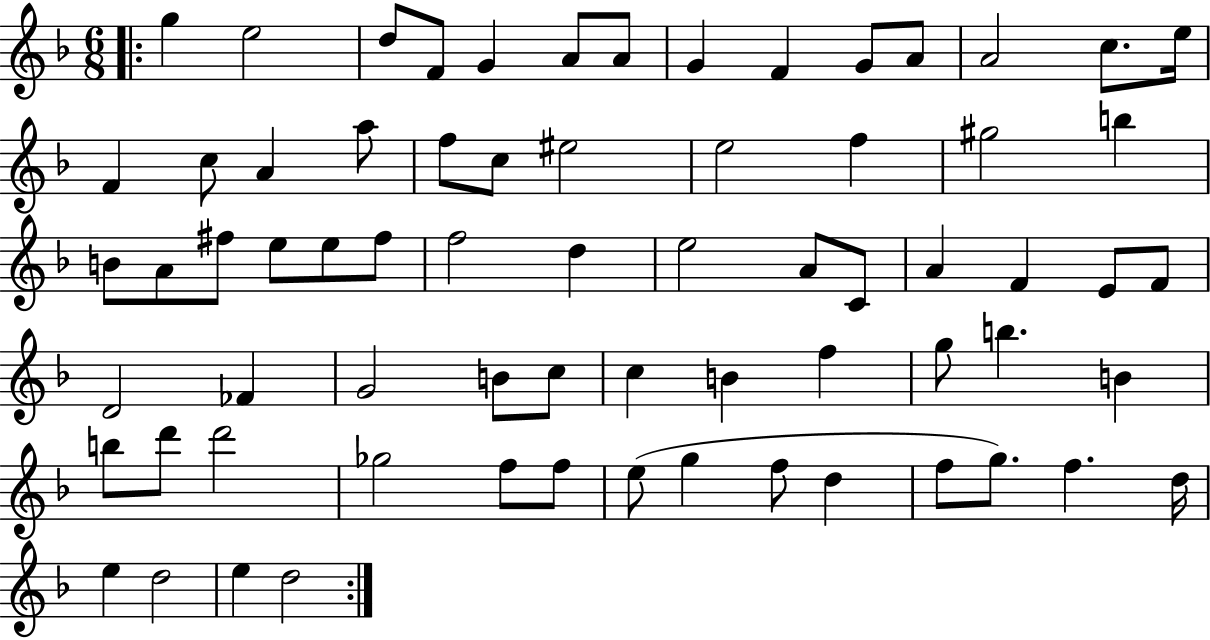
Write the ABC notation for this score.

X:1
T:
M:6/8
L:1/8
K:F
|: g2 e4 | d F G2 A A | G2 F2 G A | A4 c3/2 e/2 |
F2 c A2 a | f c ^e4 | e4 f2 | ^g4 =b2 |
=B A ^f e e ^f | f4 d2 | e4 A C | A2 F2 E F |
D4 _F2 | G4 =B c | c2 =B2 f2 | g =b3 =B2 |
=b d' d'4 | _g4 f f | (e g2 f d2 | f g3/2) f3 d/2 |
e2 d4 | e2 d4 :|